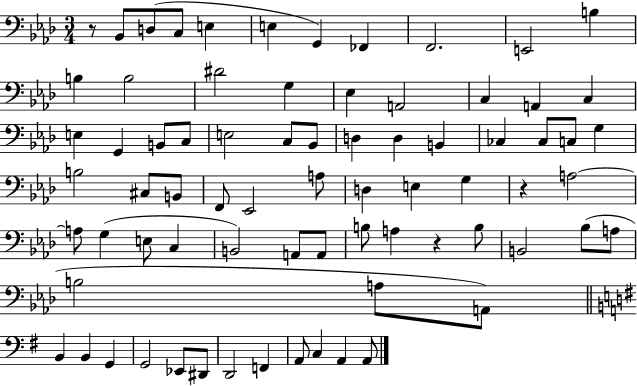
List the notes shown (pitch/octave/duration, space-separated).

R/e Bb2/e D3/e C3/e E3/q E3/q G2/q Fb2/q F2/h. E2/h B3/q B3/q B3/h D#4/h G3/q Eb3/q A2/h C3/q A2/q C3/q E3/q G2/q B2/e C3/e E3/h C3/e Bb2/e D3/q D3/q B2/q Cb3/q Cb3/e C3/e G3/q B3/h C#3/e B2/e F2/e Eb2/h A3/e D3/q E3/q G3/q R/q A3/h A3/e G3/q E3/e C3/q B2/h A2/e A2/e B3/e A3/q R/q B3/e B2/h Bb3/e A3/e B3/h A3/e A2/e B2/q B2/q G2/q G2/h Eb2/e D#2/e D2/h F2/q A2/e C3/q A2/q A2/e